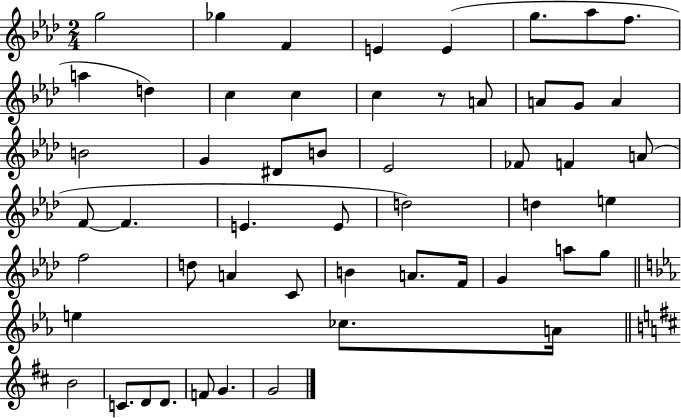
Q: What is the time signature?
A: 2/4